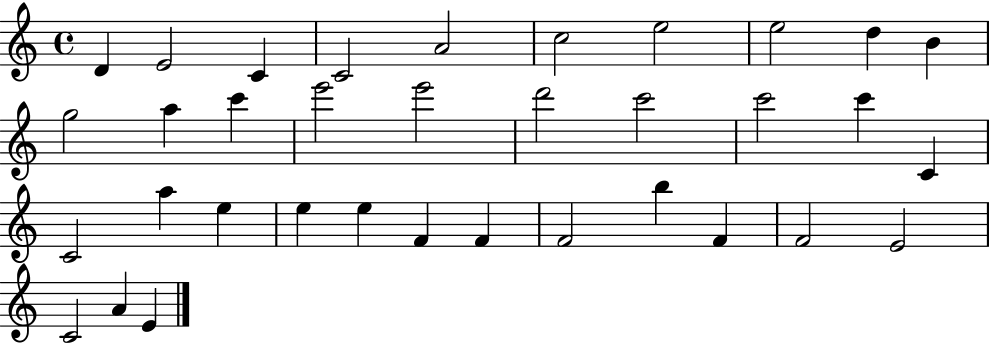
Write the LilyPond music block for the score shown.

{
  \clef treble
  \time 4/4
  \defaultTimeSignature
  \key c \major
  d'4 e'2 c'4 | c'2 a'2 | c''2 e''2 | e''2 d''4 b'4 | \break g''2 a''4 c'''4 | e'''2 e'''2 | d'''2 c'''2 | c'''2 c'''4 c'4 | \break c'2 a''4 e''4 | e''4 e''4 f'4 f'4 | f'2 b''4 f'4 | f'2 e'2 | \break c'2 a'4 e'4 | \bar "|."
}